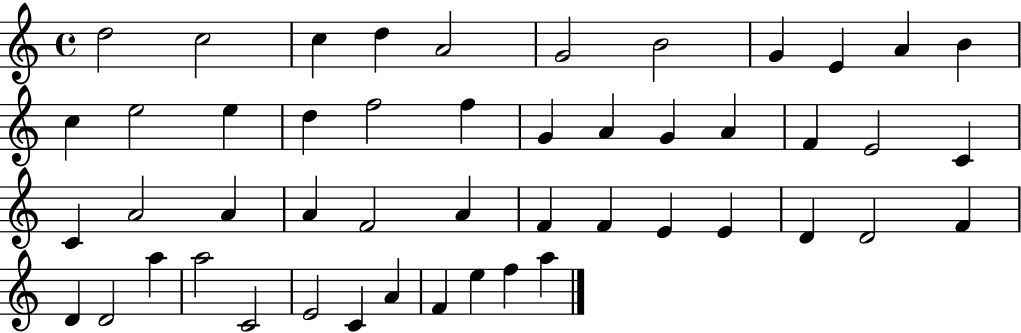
X:1
T:
M:C
L:1/8
K:C
d4 c4 | c2 d2 A4 | G4 B4 | G2 E2 A2 B2 |
c2 e4 e2 | d2 f4 f2 | G2 A2 G2 A2 | F2 E4 C2 |
C2 A4 A2 | A2 F4 A2 | F2 F2 E2 E2 | D2 D4 F2 |
D2 D4 a2 | a4 C4 | E4 C2 A2 | F2 e2 f2 a2 |]